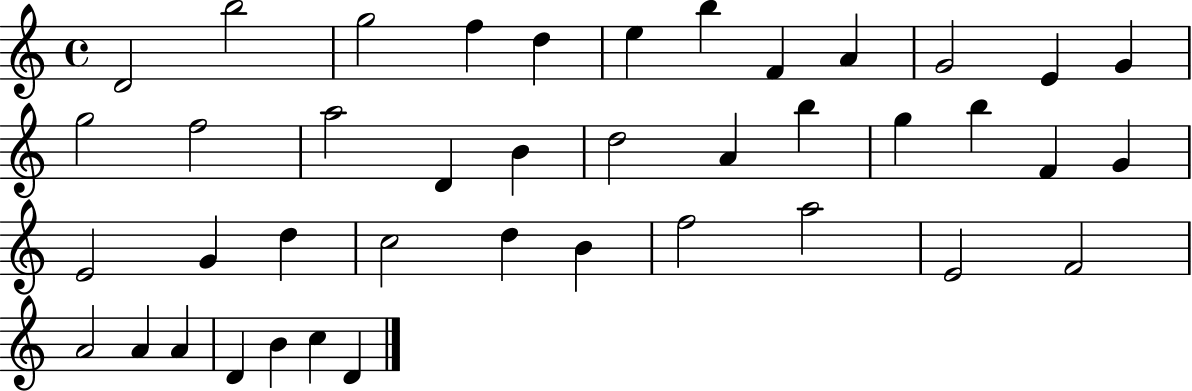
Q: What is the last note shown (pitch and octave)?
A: D4